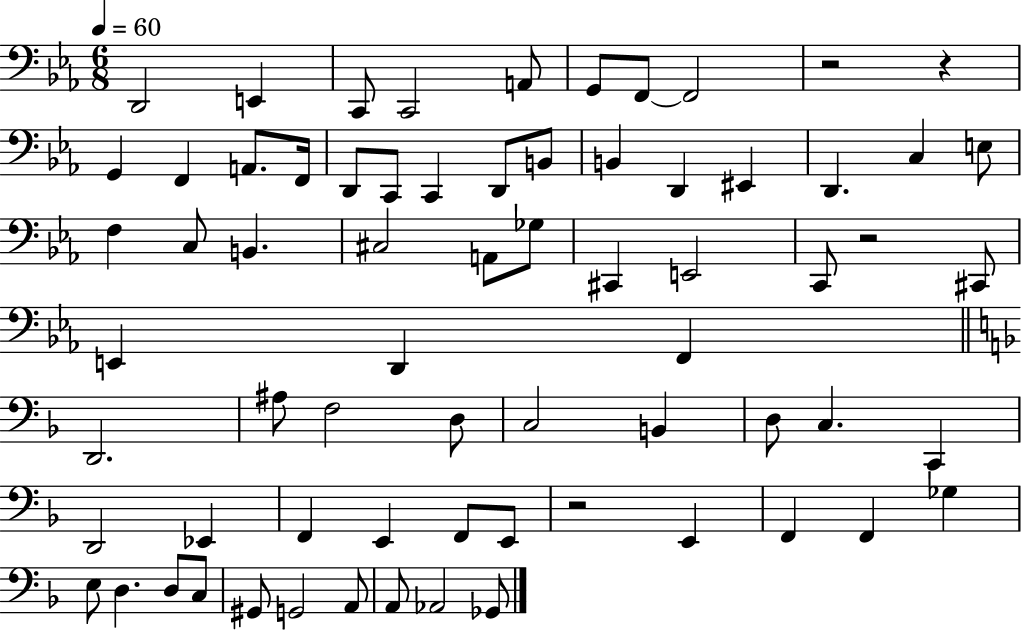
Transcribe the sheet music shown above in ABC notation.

X:1
T:
M:6/8
L:1/8
Q:1/4=60
K:Eb clef=bass
D,,4 =E,,2 | C,, C,,4 =A,, | G,, F,,- F,,4 | z4 z2 |
G,,2 F,,2 =A,,3/2 F,,/2 | D,, C,, C,,2 D,, =B,, | =B,,2 D,,2 ^E,,2 | D,,3 C,2 =E, |
F,2 C, =B,,3 | ^C,4 =A,, _G, | ^C,,2 =E,,4 | C,, z4 ^C,, |
=E,,2 D,,2 F,,2 ||
K:F clef=bass
D,,6 | ^A, F,4 D, | C,4 =B,,2 | D, C,3 C,,2 |
D,,4 _E,,2 | F,,2 E,,2 F,, E,, | z4 E,,2 | F,,2 F,,2 _G,2 |
E, D,3 D, C, | ^G,, =G,,4 A,, | A,, _A,,4 _G,, |]